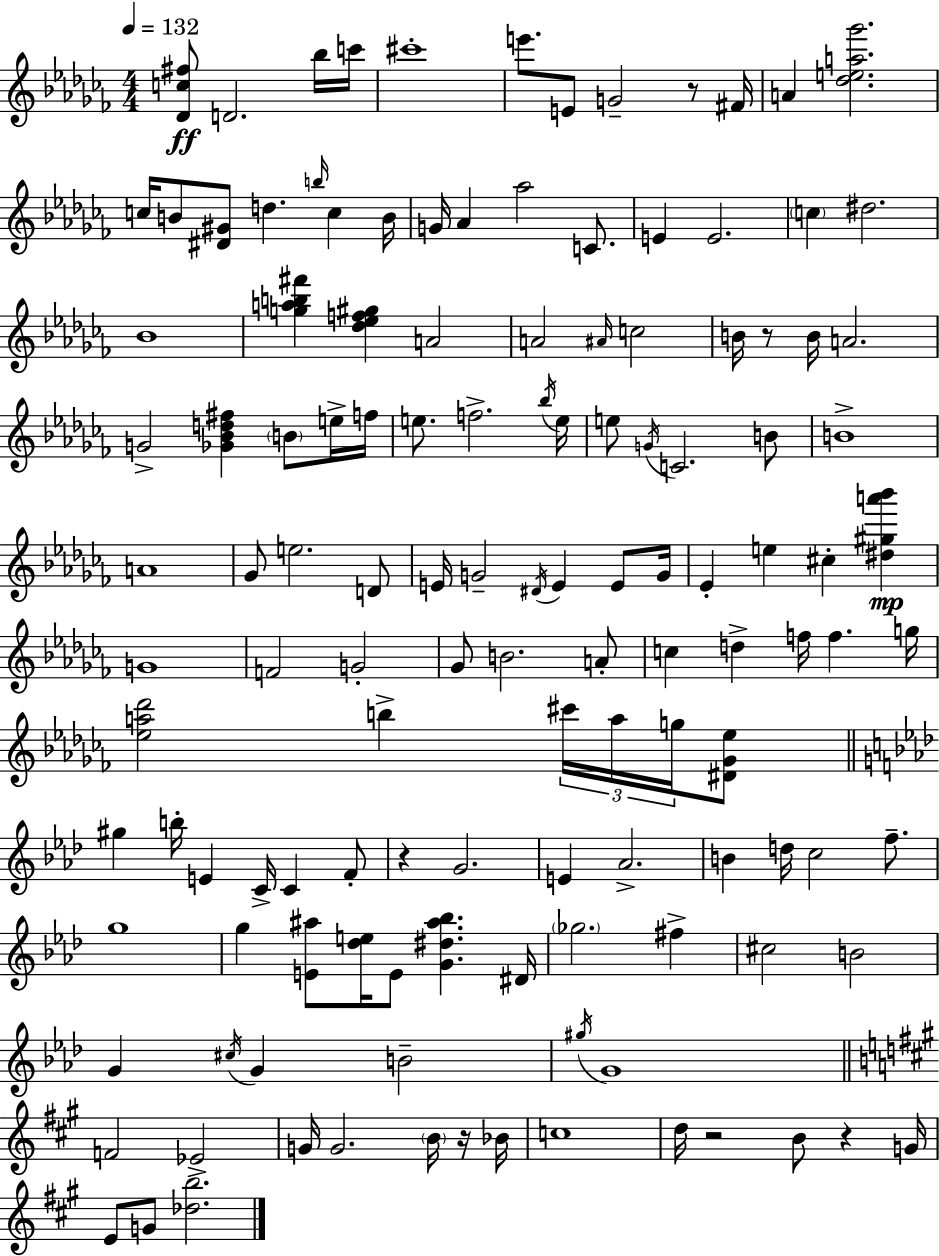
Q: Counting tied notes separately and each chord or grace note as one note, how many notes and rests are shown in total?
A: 130